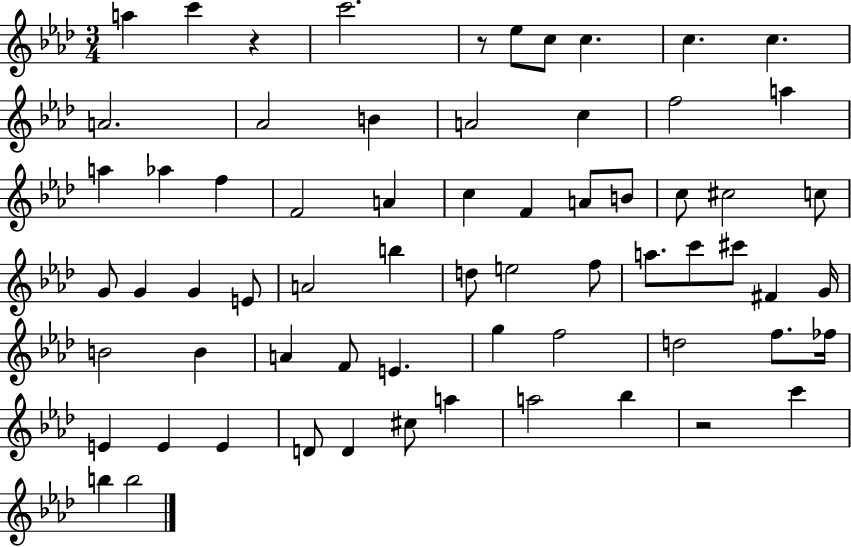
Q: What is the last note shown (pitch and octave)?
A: B5